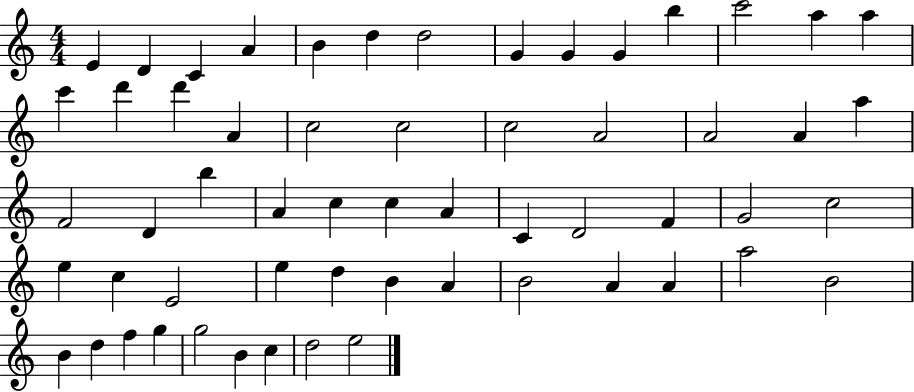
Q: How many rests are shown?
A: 0